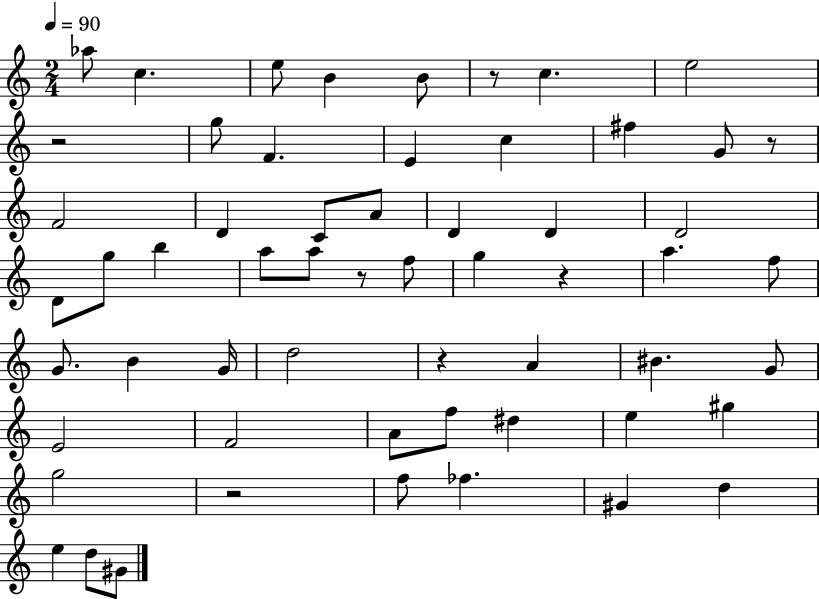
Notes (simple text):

Ab5/e C5/q. E5/e B4/q B4/e R/e C5/q. E5/h R/h G5/e F4/q. E4/q C5/q F#5/q G4/e R/e F4/h D4/q C4/e A4/e D4/q D4/q D4/h D4/e G5/e B5/q A5/e A5/e R/e F5/e G5/q R/q A5/q. F5/e G4/e. B4/q G4/s D5/h R/q A4/q B#4/q. G4/e E4/h F4/h A4/e F5/e D#5/q E5/q G#5/q G5/h R/h F5/e Fb5/q. G#4/q D5/q E5/q D5/e G#4/e